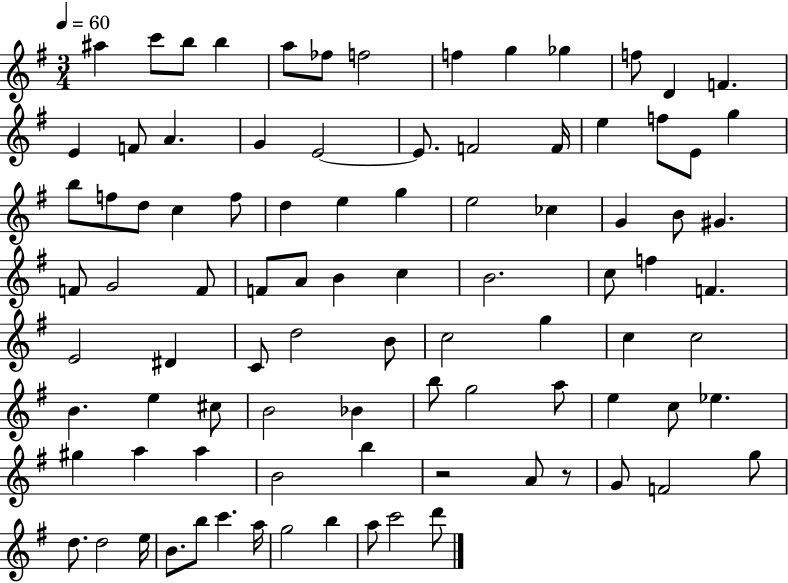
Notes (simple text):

A#5/q C6/e B5/e B5/q A5/e Fb5/e F5/h F5/q G5/q Gb5/q F5/e D4/q F4/q. E4/q F4/e A4/q. G4/q E4/h E4/e. F4/h F4/s E5/q F5/e E4/e G5/q B5/e F5/e D5/e C5/q F5/e D5/q E5/q G5/q E5/h Cb5/q G4/q B4/e G#4/q. F4/e G4/h F4/e F4/e A4/e B4/q C5/q B4/h. C5/e F5/q F4/q. E4/h D#4/q C4/e D5/h B4/e C5/h G5/q C5/q C5/h B4/q. E5/q C#5/e B4/h Bb4/q B5/e G5/h A5/e E5/q C5/e Eb5/q. G#5/q A5/q A5/q B4/h B5/q R/h A4/e R/e G4/e F4/h G5/e D5/e. D5/h E5/s B4/e. B5/e C6/q. A5/s G5/h B5/q A5/e C6/h D6/e